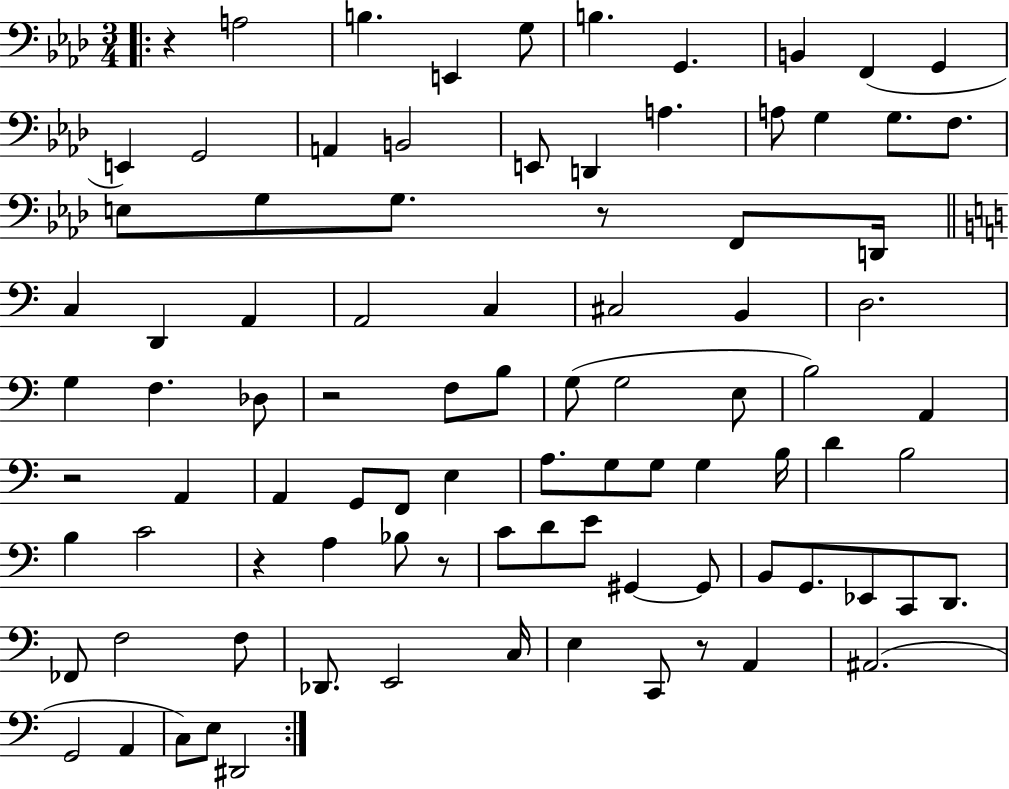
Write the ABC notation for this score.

X:1
T:
M:3/4
L:1/8
K:Ab clef=bass
|: z2 =A,4 | =B,3 =E,,2 G, | =B,3 G,,3 | =B,,2 (F,,2 G,,2 |
=E,,2) G,,4 | =A,,2 =B,,4 | =E,, =D,,2 =A,3 | =A, G,2 G,3/2 F,3/2 |
=E, G, G,3/2 z F,, =D,,/2 ||
K:C clef=bass
C,2 D,,2 A,,2 | A,,4 C,2 | ^C,4 B,,2 | D,6 |
G,2 F,3 _D, | z4 F, B, | (G, G,4 E, | B,4) A,,2 |
z4 A,,2 | A,,2 G,, F,, E,2 | A,3/2 G, G, G,2 B,/2 | D2 B,4 |
B,2 C4 | z2 A,2 _B, z | C D E ^G,,2- ^G,, | B,, G,,3/2 _E,, C,, D,,3/2 |
_F,, =F,4 =F, | _D,,3/2 E,,4 C,/2 | E,2 C,, z A,,2 | (^A,,6 |
G,,4 A,,2 | C,) E, ^D,,4 :|